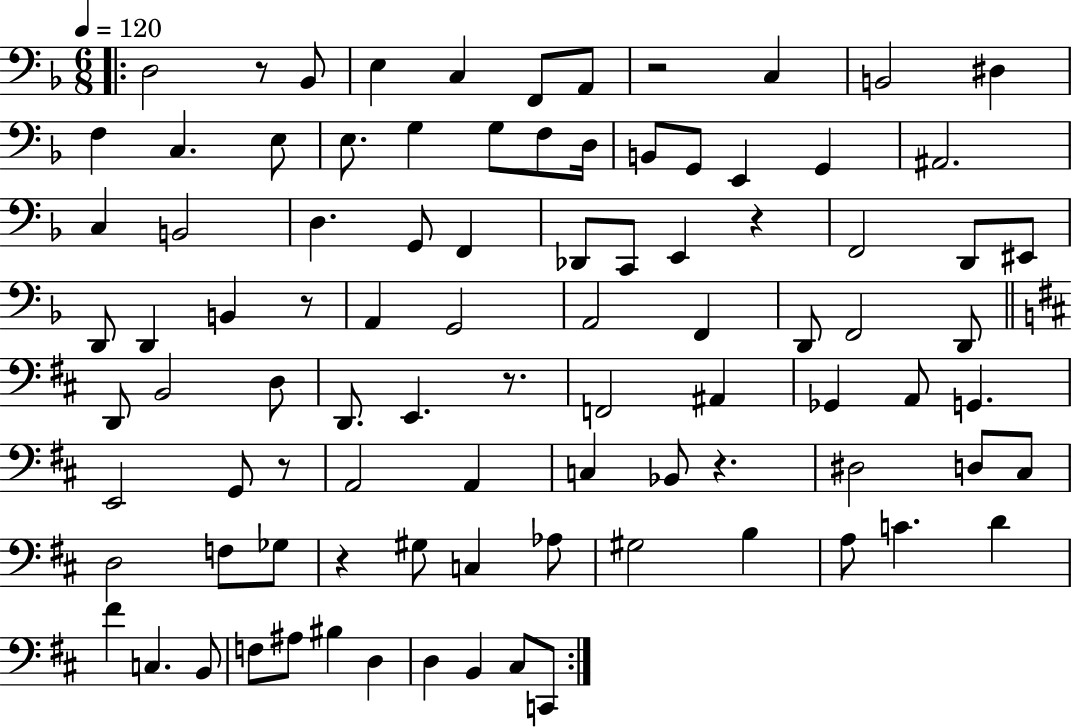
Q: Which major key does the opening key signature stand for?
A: F major